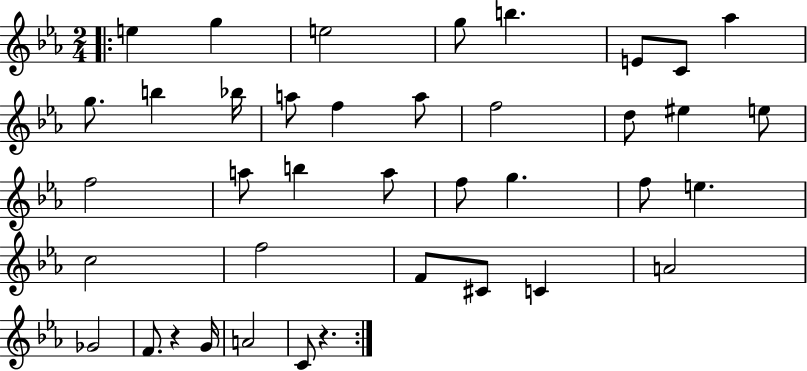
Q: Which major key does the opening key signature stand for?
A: Eb major